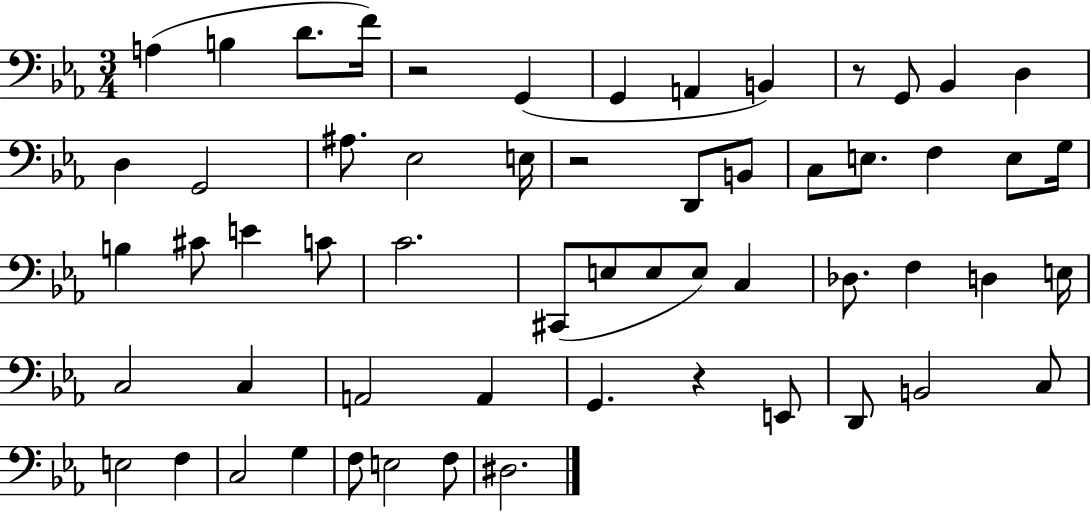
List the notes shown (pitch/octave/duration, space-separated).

A3/q B3/q D4/e. F4/s R/h G2/q G2/q A2/q B2/q R/e G2/e Bb2/q D3/q D3/q G2/h A#3/e. Eb3/h E3/s R/h D2/e B2/e C3/e E3/e. F3/q E3/e G3/s B3/q C#4/e E4/q C4/e C4/h. C#2/e E3/e E3/e E3/e C3/q Db3/e. F3/q D3/q E3/s C3/h C3/q A2/h A2/q G2/q. R/q E2/e D2/e B2/h C3/e E3/h F3/q C3/h G3/q F3/e E3/h F3/e D#3/h.